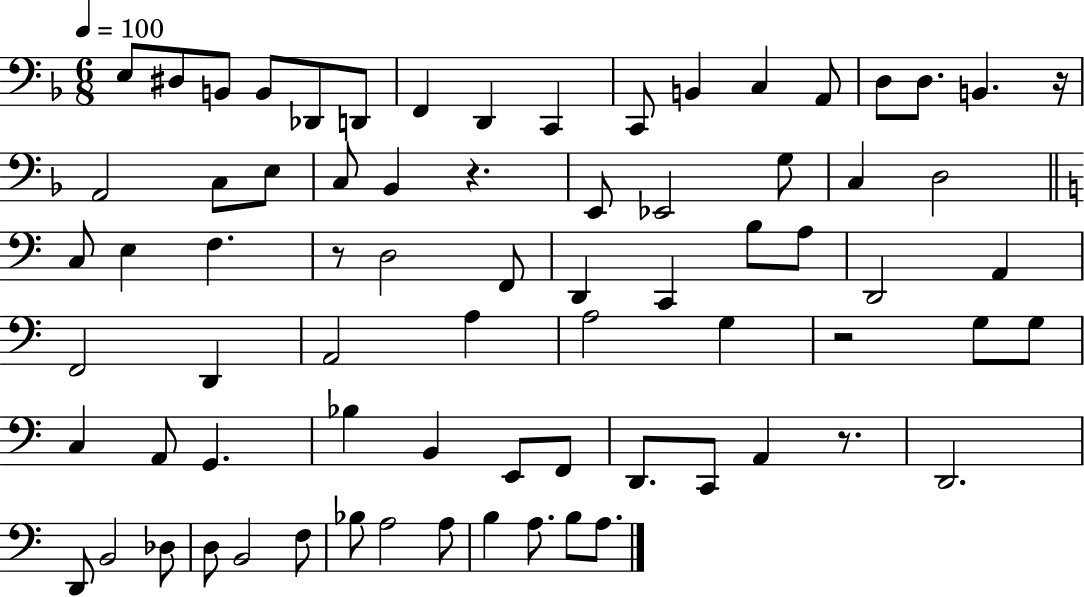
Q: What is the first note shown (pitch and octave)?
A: E3